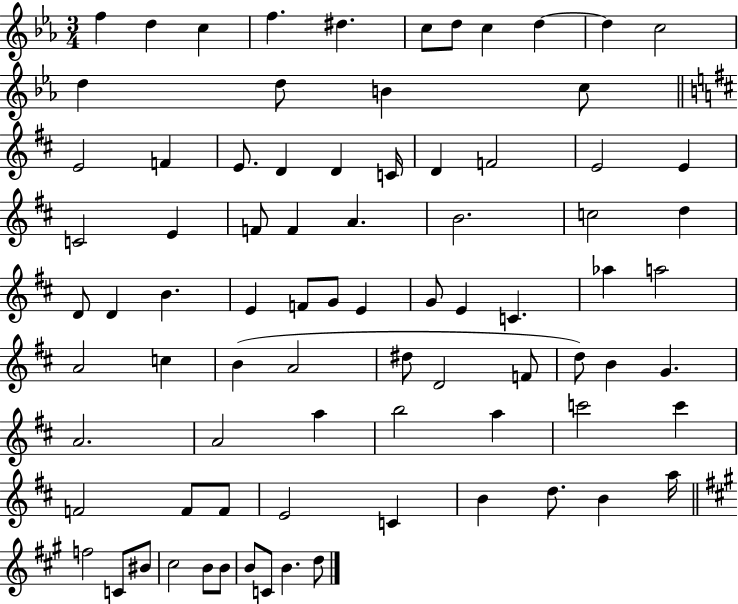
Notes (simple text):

F5/q D5/q C5/q F5/q. D#5/q. C5/e D5/e C5/q D5/q D5/q C5/h D5/q D5/e B4/q C5/e E4/h F4/q E4/e. D4/q D4/q C4/s D4/q F4/h E4/h E4/q C4/h E4/q F4/e F4/q A4/q. B4/h. C5/h D5/q D4/e D4/q B4/q. E4/q F4/e G4/e E4/q G4/e E4/q C4/q. Ab5/q A5/h A4/h C5/q B4/q A4/h D#5/e D4/h F4/e D5/e B4/q G4/q. A4/h. A4/h A5/q B5/h A5/q C6/h C6/q F4/h F4/e F4/e E4/h C4/q B4/q D5/e. B4/q A5/s F5/h C4/e B#4/e C#5/h B4/e B4/e B4/e C4/e B4/q. D5/e